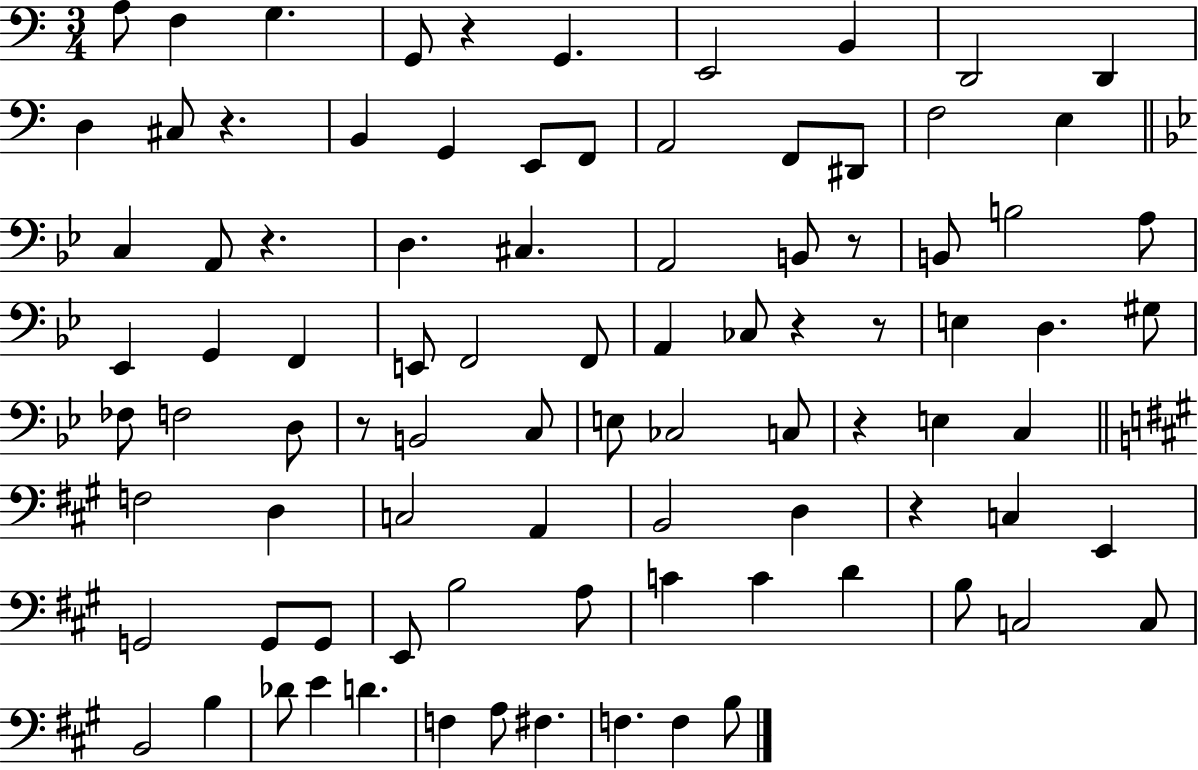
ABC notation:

X:1
T:
M:3/4
L:1/8
K:C clef=bass
A, F,2 G,3 | G,, z2 G,,3 | E,,4 B,,2 | D,,4 D,,2 |
D,2 ^C, z3 | B,,2 G,,2 E,, F,, | A,,4 F,, ^D,, | F,4 E,2 ||
K:Bb clef=bass
C,2 A,, z3 | D,3 ^C,3 | A,,4 =B,, z | =B,, =B,4 A, |
E,,2 G,,2 F,,2 | =E,, F,,4 F,, | A,,2 _C, z2 z | =E,2 D,3 ^G, |
_F, =F,4 D, | z =B,,4 C, | =E, _C,4 =C, | z2 =E,2 C,2 ||
K:A clef=bass
=F,4 D,2 | =C,4 A,,2 | B,,4 D,2 | z2 =C,2 E,,2 |
=G,,4 =G,, =G,, | E,, B,4 A, | =C2 =C2 D2 | B, =C,4 =C, |
B,,4 B,2 | _D E2 =D3 | =F,2 A, ^F,3 | =F,3 =F,2 B, |]